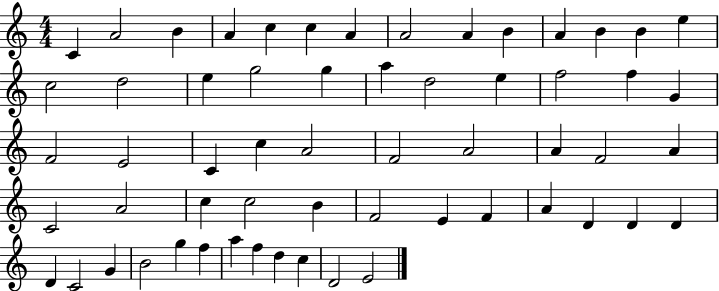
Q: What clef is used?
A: treble